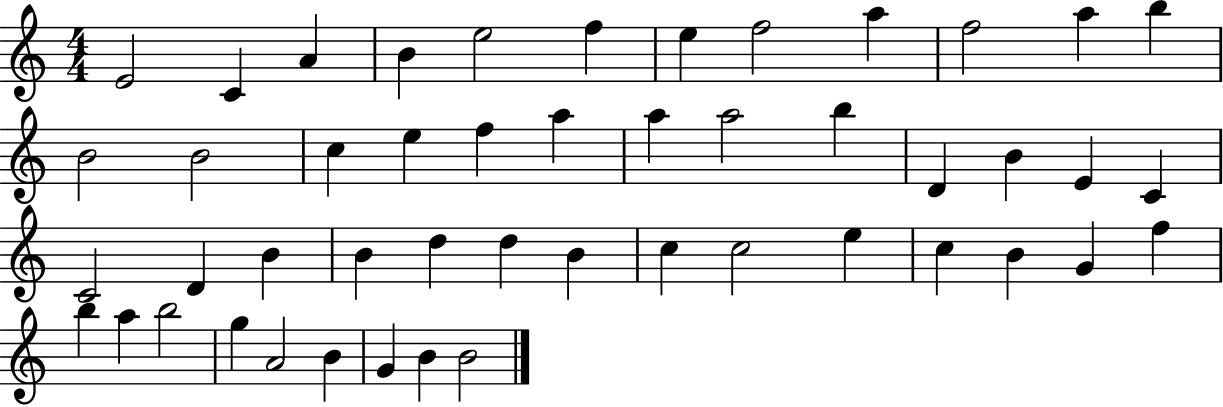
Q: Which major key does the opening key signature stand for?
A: C major